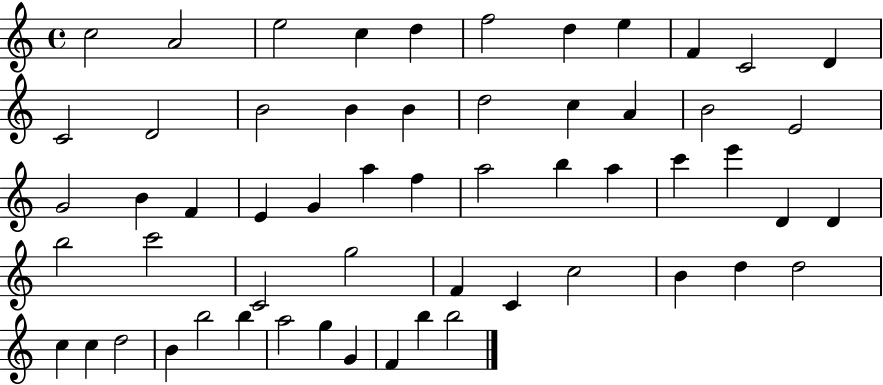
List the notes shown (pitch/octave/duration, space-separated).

C5/h A4/h E5/h C5/q D5/q F5/h D5/q E5/q F4/q C4/h D4/q C4/h D4/h B4/h B4/q B4/q D5/h C5/q A4/q B4/h E4/h G4/h B4/q F4/q E4/q G4/q A5/q F5/q A5/h B5/q A5/q C6/q E6/q D4/q D4/q B5/h C6/h C4/h G5/h F4/q C4/q C5/h B4/q D5/q D5/h C5/q C5/q D5/h B4/q B5/h B5/q A5/h G5/q G4/q F4/q B5/q B5/h